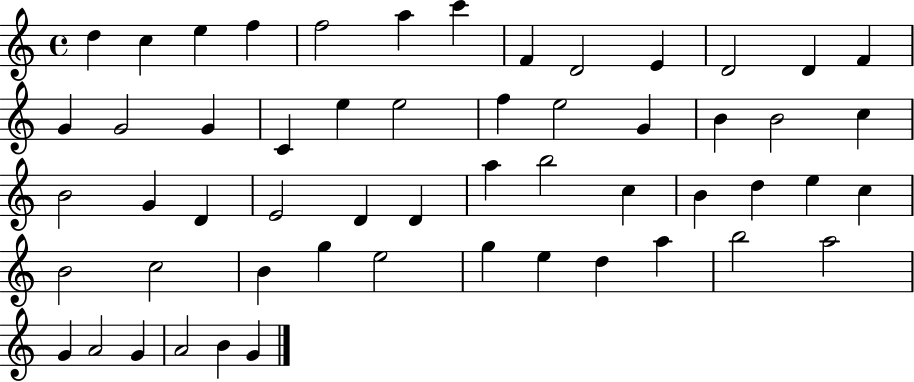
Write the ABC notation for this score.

X:1
T:
M:C
L:1/8
K:C
d2 c2 e2 f2 | f4 a2 c'2 | F2 D4 E2 | D4 D2 F2 |
G2 G4 G2 | C2 e2 e4 | f2 e4 G2 | B2 B4 c2 |
B4 G2 D2 | E4 D2 D2 | a2 b4 c2 | B2 d2 e2 c2 |
B4 c4 | B2 g2 e4 | g2 e2 d2 a2 | b4 a4 |
G2 A4 G2 | A4 B2 G2 |]